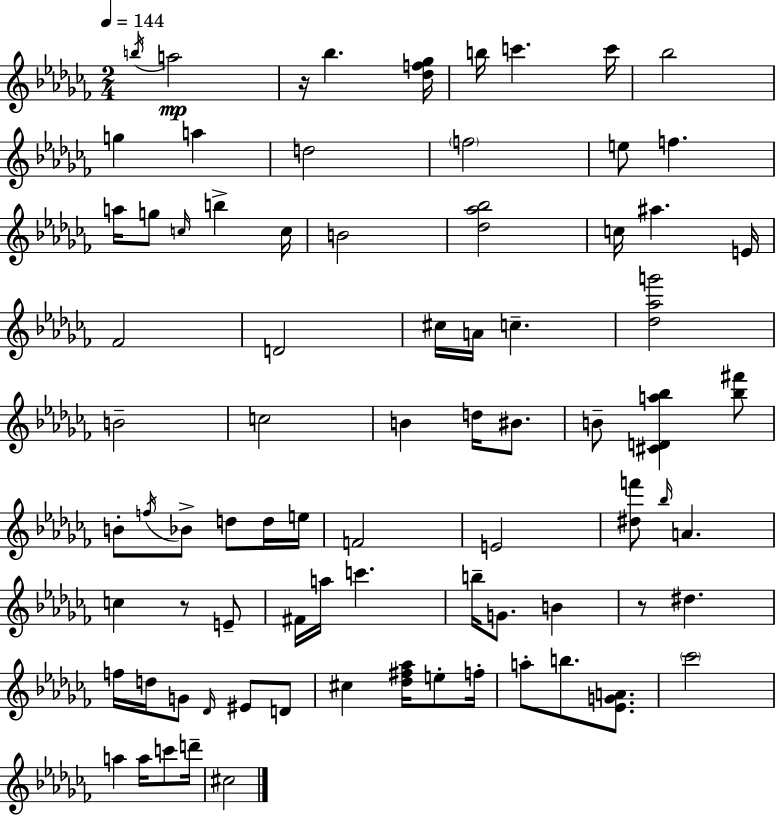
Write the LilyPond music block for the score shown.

{
  \clef treble
  \numericTimeSignature
  \time 2/4
  \key aes \minor
  \tempo 4 = 144
  \acciaccatura { b''16 }\mp a''2 | r16 bes''4. <des'' f'' ges''>16 | b''16 c'''4. c'''16 | bes''2 | \break g''4 a''4 | d''2 | \parenthesize f''2 | e''8 f''4. | \break a''16 g''8 \grace { c''16 } b''4-> c''16 | b'2 | <des'' aes'' bes''>2 | c''16 ais''4. e'16 | \break fes'2 | d'2 | cis''16 a'16 c''4.-- | <des'' aes'' g'''>2 | \break b'2-- | c''2 | b'4 d''16 bis'8. | b'8-- <cis' d' a'' bes''>4 <bes'' fis'''>8 | \break b'8-. \acciaccatura { f''16 } bes'8-> d''8 d''16 e''16 | f'2 | e'2 | <dis'' f'''>8 \grace { bes''16 } a'4. | \break c''4 r8 e'8-- | fis'16 a''16 c'''4. | b''16-- g'8. b'4 | r8 dis''4. | \break f''16 d''16 g'8 \grace { des'16 } eis'8 d'8 | cis''4 <des'' fis'' aes''>16 e''8-. f''16-. | a''8-. b''8. <ees' g' a'>8. | \parenthesize ces'''2 | \break a''4 a''16 c'''8 d'''16-- | cis''2 | \bar "|."
}